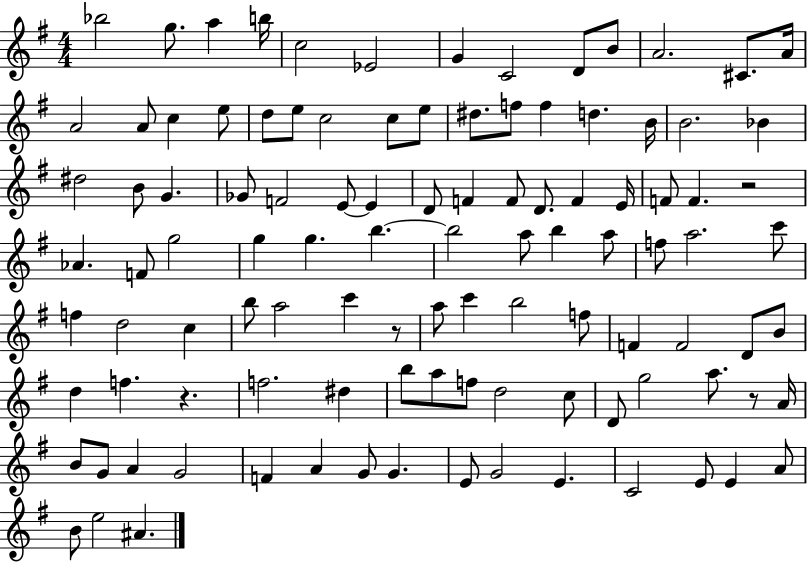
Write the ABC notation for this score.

X:1
T:
M:4/4
L:1/8
K:G
_b4 g3/2 a2 =b/2 | c4 _E4 | G2 C4 D B | A6 ^C3/2 A/2 |
A4 A c2 e | d e c4 c e | ^d3/2 =f =f2 =d3 B/2 | B6 _B2 |
^d4 B G3 | _G =F4 E- E2 | D =F2 =F D3/2 =F2 E/2 | =F =F3 z4 |
_A3 =F g4 | g2 g3 b3- | b4 a b2 a | =f a6 c' |
=f2 d4 c2 | b a4 c'2 z | a c'2 b4 =f | =F2 =F4 D B |
d2 =f3 z3 | =f6 ^d2 | b a =f d4 c | D g4 a3/2 z A/2 |
B G A2 G4 | =F2 A2 G G3 | E G4 E3 | C4 E E2 A |
B e4 ^A3 |]